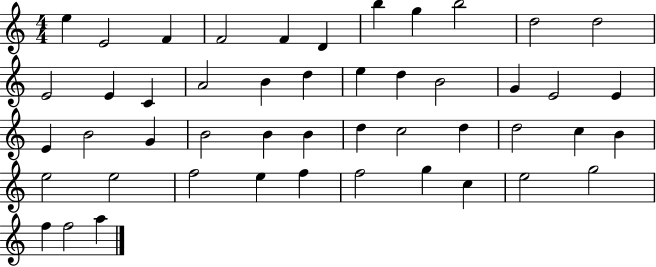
E5/q E4/h F4/q F4/h F4/q D4/q B5/q G5/q B5/h D5/h D5/h E4/h E4/q C4/q A4/h B4/q D5/q E5/q D5/q B4/h G4/q E4/h E4/q E4/q B4/h G4/q B4/h B4/q B4/q D5/q C5/h D5/q D5/h C5/q B4/q E5/h E5/h F5/h E5/q F5/q F5/h G5/q C5/q E5/h G5/h F5/q F5/h A5/q